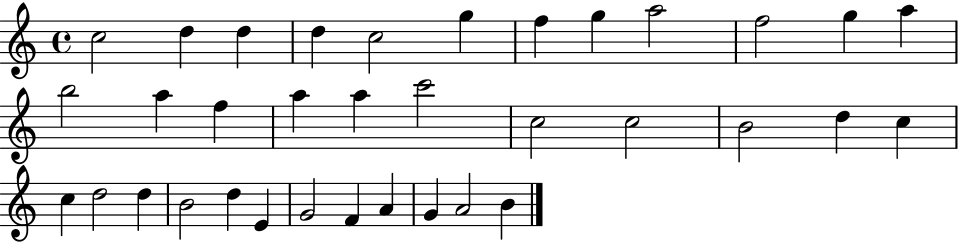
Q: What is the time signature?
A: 4/4